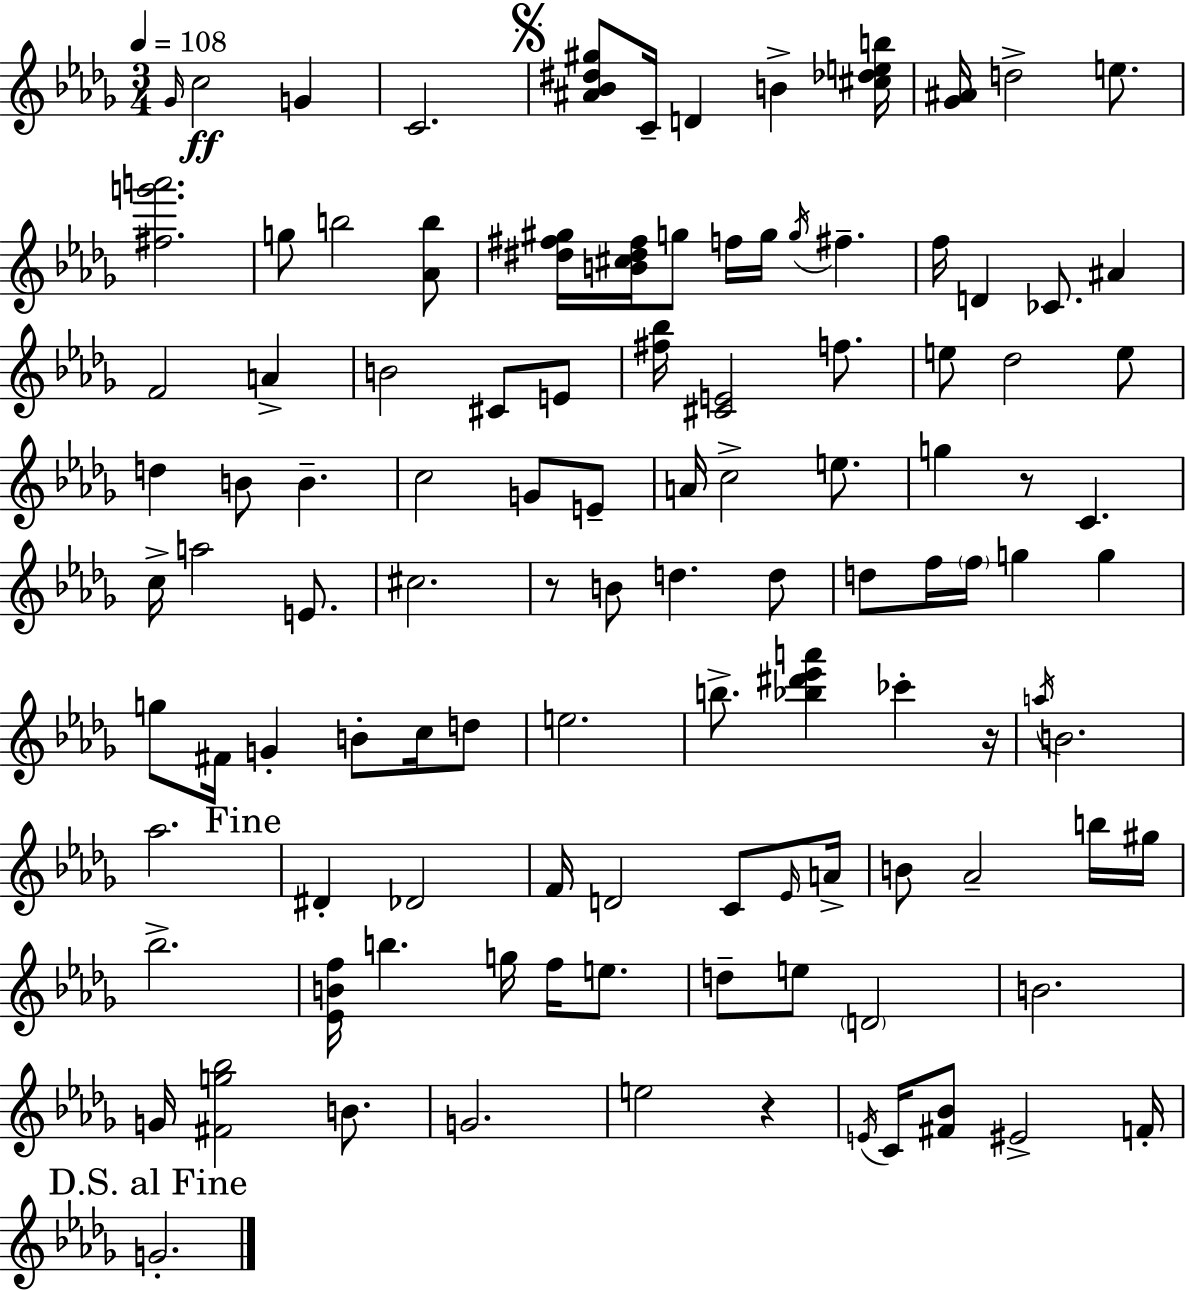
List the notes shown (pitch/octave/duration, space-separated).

{Gb4/s} C5/h G4/q C4/h. [A#4,Bb4,D#5,G#5]/e C4/s D4/q B4/q [C#5,Db5,E5,B5]/s [Gb4,A#4]/s D5/h E5/e. [F#5,G6,A6]/h. G5/e B5/h [Ab4,B5]/e [D#5,F#5,G#5]/s [B4,C#5,D#5,F#5]/s G5/e F5/s G5/s {G5/s} F#5/q. F5/s D4/q Cb4/e. A#4/q F4/h A4/q B4/h C#4/e E4/e [F#5,Bb5]/s [C#4,E4]/h F5/e. E5/e Db5/h E5/e D5/q B4/e B4/q. C5/h G4/e E4/e A4/s C5/h E5/e. G5/q R/e C4/q. C5/s A5/h E4/e. C#5/h. R/e B4/e D5/q. D5/e D5/e F5/s F5/s G5/q G5/q G5/e F#4/s G4/q B4/e C5/s D5/e E5/h. B5/e. [Bb5,D#6,Eb6,A6]/q Cb6/q R/s {A5/s} B4/h. Ab5/h. D#4/q Db4/h F4/s D4/h C4/e {Eb4/s} A4/s B4/e Ab4/h B5/s G#5/s Bb5/h. [Eb4,B4,F5]/s B5/q. G5/s F5/s E5/e. D5/e E5/e D4/h B4/h. G4/s [F#4,G5,Bb5]/h B4/e. G4/h. E5/h R/q {E4/s} C4/s [F#4,Bb4]/e E#4/h F4/s G4/h.